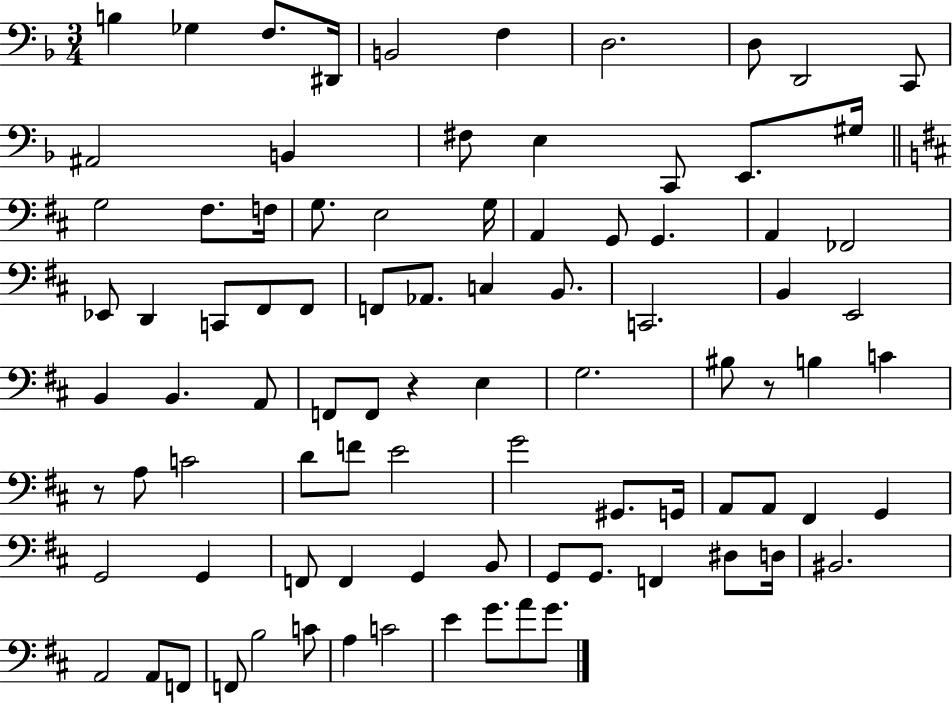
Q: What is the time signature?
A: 3/4